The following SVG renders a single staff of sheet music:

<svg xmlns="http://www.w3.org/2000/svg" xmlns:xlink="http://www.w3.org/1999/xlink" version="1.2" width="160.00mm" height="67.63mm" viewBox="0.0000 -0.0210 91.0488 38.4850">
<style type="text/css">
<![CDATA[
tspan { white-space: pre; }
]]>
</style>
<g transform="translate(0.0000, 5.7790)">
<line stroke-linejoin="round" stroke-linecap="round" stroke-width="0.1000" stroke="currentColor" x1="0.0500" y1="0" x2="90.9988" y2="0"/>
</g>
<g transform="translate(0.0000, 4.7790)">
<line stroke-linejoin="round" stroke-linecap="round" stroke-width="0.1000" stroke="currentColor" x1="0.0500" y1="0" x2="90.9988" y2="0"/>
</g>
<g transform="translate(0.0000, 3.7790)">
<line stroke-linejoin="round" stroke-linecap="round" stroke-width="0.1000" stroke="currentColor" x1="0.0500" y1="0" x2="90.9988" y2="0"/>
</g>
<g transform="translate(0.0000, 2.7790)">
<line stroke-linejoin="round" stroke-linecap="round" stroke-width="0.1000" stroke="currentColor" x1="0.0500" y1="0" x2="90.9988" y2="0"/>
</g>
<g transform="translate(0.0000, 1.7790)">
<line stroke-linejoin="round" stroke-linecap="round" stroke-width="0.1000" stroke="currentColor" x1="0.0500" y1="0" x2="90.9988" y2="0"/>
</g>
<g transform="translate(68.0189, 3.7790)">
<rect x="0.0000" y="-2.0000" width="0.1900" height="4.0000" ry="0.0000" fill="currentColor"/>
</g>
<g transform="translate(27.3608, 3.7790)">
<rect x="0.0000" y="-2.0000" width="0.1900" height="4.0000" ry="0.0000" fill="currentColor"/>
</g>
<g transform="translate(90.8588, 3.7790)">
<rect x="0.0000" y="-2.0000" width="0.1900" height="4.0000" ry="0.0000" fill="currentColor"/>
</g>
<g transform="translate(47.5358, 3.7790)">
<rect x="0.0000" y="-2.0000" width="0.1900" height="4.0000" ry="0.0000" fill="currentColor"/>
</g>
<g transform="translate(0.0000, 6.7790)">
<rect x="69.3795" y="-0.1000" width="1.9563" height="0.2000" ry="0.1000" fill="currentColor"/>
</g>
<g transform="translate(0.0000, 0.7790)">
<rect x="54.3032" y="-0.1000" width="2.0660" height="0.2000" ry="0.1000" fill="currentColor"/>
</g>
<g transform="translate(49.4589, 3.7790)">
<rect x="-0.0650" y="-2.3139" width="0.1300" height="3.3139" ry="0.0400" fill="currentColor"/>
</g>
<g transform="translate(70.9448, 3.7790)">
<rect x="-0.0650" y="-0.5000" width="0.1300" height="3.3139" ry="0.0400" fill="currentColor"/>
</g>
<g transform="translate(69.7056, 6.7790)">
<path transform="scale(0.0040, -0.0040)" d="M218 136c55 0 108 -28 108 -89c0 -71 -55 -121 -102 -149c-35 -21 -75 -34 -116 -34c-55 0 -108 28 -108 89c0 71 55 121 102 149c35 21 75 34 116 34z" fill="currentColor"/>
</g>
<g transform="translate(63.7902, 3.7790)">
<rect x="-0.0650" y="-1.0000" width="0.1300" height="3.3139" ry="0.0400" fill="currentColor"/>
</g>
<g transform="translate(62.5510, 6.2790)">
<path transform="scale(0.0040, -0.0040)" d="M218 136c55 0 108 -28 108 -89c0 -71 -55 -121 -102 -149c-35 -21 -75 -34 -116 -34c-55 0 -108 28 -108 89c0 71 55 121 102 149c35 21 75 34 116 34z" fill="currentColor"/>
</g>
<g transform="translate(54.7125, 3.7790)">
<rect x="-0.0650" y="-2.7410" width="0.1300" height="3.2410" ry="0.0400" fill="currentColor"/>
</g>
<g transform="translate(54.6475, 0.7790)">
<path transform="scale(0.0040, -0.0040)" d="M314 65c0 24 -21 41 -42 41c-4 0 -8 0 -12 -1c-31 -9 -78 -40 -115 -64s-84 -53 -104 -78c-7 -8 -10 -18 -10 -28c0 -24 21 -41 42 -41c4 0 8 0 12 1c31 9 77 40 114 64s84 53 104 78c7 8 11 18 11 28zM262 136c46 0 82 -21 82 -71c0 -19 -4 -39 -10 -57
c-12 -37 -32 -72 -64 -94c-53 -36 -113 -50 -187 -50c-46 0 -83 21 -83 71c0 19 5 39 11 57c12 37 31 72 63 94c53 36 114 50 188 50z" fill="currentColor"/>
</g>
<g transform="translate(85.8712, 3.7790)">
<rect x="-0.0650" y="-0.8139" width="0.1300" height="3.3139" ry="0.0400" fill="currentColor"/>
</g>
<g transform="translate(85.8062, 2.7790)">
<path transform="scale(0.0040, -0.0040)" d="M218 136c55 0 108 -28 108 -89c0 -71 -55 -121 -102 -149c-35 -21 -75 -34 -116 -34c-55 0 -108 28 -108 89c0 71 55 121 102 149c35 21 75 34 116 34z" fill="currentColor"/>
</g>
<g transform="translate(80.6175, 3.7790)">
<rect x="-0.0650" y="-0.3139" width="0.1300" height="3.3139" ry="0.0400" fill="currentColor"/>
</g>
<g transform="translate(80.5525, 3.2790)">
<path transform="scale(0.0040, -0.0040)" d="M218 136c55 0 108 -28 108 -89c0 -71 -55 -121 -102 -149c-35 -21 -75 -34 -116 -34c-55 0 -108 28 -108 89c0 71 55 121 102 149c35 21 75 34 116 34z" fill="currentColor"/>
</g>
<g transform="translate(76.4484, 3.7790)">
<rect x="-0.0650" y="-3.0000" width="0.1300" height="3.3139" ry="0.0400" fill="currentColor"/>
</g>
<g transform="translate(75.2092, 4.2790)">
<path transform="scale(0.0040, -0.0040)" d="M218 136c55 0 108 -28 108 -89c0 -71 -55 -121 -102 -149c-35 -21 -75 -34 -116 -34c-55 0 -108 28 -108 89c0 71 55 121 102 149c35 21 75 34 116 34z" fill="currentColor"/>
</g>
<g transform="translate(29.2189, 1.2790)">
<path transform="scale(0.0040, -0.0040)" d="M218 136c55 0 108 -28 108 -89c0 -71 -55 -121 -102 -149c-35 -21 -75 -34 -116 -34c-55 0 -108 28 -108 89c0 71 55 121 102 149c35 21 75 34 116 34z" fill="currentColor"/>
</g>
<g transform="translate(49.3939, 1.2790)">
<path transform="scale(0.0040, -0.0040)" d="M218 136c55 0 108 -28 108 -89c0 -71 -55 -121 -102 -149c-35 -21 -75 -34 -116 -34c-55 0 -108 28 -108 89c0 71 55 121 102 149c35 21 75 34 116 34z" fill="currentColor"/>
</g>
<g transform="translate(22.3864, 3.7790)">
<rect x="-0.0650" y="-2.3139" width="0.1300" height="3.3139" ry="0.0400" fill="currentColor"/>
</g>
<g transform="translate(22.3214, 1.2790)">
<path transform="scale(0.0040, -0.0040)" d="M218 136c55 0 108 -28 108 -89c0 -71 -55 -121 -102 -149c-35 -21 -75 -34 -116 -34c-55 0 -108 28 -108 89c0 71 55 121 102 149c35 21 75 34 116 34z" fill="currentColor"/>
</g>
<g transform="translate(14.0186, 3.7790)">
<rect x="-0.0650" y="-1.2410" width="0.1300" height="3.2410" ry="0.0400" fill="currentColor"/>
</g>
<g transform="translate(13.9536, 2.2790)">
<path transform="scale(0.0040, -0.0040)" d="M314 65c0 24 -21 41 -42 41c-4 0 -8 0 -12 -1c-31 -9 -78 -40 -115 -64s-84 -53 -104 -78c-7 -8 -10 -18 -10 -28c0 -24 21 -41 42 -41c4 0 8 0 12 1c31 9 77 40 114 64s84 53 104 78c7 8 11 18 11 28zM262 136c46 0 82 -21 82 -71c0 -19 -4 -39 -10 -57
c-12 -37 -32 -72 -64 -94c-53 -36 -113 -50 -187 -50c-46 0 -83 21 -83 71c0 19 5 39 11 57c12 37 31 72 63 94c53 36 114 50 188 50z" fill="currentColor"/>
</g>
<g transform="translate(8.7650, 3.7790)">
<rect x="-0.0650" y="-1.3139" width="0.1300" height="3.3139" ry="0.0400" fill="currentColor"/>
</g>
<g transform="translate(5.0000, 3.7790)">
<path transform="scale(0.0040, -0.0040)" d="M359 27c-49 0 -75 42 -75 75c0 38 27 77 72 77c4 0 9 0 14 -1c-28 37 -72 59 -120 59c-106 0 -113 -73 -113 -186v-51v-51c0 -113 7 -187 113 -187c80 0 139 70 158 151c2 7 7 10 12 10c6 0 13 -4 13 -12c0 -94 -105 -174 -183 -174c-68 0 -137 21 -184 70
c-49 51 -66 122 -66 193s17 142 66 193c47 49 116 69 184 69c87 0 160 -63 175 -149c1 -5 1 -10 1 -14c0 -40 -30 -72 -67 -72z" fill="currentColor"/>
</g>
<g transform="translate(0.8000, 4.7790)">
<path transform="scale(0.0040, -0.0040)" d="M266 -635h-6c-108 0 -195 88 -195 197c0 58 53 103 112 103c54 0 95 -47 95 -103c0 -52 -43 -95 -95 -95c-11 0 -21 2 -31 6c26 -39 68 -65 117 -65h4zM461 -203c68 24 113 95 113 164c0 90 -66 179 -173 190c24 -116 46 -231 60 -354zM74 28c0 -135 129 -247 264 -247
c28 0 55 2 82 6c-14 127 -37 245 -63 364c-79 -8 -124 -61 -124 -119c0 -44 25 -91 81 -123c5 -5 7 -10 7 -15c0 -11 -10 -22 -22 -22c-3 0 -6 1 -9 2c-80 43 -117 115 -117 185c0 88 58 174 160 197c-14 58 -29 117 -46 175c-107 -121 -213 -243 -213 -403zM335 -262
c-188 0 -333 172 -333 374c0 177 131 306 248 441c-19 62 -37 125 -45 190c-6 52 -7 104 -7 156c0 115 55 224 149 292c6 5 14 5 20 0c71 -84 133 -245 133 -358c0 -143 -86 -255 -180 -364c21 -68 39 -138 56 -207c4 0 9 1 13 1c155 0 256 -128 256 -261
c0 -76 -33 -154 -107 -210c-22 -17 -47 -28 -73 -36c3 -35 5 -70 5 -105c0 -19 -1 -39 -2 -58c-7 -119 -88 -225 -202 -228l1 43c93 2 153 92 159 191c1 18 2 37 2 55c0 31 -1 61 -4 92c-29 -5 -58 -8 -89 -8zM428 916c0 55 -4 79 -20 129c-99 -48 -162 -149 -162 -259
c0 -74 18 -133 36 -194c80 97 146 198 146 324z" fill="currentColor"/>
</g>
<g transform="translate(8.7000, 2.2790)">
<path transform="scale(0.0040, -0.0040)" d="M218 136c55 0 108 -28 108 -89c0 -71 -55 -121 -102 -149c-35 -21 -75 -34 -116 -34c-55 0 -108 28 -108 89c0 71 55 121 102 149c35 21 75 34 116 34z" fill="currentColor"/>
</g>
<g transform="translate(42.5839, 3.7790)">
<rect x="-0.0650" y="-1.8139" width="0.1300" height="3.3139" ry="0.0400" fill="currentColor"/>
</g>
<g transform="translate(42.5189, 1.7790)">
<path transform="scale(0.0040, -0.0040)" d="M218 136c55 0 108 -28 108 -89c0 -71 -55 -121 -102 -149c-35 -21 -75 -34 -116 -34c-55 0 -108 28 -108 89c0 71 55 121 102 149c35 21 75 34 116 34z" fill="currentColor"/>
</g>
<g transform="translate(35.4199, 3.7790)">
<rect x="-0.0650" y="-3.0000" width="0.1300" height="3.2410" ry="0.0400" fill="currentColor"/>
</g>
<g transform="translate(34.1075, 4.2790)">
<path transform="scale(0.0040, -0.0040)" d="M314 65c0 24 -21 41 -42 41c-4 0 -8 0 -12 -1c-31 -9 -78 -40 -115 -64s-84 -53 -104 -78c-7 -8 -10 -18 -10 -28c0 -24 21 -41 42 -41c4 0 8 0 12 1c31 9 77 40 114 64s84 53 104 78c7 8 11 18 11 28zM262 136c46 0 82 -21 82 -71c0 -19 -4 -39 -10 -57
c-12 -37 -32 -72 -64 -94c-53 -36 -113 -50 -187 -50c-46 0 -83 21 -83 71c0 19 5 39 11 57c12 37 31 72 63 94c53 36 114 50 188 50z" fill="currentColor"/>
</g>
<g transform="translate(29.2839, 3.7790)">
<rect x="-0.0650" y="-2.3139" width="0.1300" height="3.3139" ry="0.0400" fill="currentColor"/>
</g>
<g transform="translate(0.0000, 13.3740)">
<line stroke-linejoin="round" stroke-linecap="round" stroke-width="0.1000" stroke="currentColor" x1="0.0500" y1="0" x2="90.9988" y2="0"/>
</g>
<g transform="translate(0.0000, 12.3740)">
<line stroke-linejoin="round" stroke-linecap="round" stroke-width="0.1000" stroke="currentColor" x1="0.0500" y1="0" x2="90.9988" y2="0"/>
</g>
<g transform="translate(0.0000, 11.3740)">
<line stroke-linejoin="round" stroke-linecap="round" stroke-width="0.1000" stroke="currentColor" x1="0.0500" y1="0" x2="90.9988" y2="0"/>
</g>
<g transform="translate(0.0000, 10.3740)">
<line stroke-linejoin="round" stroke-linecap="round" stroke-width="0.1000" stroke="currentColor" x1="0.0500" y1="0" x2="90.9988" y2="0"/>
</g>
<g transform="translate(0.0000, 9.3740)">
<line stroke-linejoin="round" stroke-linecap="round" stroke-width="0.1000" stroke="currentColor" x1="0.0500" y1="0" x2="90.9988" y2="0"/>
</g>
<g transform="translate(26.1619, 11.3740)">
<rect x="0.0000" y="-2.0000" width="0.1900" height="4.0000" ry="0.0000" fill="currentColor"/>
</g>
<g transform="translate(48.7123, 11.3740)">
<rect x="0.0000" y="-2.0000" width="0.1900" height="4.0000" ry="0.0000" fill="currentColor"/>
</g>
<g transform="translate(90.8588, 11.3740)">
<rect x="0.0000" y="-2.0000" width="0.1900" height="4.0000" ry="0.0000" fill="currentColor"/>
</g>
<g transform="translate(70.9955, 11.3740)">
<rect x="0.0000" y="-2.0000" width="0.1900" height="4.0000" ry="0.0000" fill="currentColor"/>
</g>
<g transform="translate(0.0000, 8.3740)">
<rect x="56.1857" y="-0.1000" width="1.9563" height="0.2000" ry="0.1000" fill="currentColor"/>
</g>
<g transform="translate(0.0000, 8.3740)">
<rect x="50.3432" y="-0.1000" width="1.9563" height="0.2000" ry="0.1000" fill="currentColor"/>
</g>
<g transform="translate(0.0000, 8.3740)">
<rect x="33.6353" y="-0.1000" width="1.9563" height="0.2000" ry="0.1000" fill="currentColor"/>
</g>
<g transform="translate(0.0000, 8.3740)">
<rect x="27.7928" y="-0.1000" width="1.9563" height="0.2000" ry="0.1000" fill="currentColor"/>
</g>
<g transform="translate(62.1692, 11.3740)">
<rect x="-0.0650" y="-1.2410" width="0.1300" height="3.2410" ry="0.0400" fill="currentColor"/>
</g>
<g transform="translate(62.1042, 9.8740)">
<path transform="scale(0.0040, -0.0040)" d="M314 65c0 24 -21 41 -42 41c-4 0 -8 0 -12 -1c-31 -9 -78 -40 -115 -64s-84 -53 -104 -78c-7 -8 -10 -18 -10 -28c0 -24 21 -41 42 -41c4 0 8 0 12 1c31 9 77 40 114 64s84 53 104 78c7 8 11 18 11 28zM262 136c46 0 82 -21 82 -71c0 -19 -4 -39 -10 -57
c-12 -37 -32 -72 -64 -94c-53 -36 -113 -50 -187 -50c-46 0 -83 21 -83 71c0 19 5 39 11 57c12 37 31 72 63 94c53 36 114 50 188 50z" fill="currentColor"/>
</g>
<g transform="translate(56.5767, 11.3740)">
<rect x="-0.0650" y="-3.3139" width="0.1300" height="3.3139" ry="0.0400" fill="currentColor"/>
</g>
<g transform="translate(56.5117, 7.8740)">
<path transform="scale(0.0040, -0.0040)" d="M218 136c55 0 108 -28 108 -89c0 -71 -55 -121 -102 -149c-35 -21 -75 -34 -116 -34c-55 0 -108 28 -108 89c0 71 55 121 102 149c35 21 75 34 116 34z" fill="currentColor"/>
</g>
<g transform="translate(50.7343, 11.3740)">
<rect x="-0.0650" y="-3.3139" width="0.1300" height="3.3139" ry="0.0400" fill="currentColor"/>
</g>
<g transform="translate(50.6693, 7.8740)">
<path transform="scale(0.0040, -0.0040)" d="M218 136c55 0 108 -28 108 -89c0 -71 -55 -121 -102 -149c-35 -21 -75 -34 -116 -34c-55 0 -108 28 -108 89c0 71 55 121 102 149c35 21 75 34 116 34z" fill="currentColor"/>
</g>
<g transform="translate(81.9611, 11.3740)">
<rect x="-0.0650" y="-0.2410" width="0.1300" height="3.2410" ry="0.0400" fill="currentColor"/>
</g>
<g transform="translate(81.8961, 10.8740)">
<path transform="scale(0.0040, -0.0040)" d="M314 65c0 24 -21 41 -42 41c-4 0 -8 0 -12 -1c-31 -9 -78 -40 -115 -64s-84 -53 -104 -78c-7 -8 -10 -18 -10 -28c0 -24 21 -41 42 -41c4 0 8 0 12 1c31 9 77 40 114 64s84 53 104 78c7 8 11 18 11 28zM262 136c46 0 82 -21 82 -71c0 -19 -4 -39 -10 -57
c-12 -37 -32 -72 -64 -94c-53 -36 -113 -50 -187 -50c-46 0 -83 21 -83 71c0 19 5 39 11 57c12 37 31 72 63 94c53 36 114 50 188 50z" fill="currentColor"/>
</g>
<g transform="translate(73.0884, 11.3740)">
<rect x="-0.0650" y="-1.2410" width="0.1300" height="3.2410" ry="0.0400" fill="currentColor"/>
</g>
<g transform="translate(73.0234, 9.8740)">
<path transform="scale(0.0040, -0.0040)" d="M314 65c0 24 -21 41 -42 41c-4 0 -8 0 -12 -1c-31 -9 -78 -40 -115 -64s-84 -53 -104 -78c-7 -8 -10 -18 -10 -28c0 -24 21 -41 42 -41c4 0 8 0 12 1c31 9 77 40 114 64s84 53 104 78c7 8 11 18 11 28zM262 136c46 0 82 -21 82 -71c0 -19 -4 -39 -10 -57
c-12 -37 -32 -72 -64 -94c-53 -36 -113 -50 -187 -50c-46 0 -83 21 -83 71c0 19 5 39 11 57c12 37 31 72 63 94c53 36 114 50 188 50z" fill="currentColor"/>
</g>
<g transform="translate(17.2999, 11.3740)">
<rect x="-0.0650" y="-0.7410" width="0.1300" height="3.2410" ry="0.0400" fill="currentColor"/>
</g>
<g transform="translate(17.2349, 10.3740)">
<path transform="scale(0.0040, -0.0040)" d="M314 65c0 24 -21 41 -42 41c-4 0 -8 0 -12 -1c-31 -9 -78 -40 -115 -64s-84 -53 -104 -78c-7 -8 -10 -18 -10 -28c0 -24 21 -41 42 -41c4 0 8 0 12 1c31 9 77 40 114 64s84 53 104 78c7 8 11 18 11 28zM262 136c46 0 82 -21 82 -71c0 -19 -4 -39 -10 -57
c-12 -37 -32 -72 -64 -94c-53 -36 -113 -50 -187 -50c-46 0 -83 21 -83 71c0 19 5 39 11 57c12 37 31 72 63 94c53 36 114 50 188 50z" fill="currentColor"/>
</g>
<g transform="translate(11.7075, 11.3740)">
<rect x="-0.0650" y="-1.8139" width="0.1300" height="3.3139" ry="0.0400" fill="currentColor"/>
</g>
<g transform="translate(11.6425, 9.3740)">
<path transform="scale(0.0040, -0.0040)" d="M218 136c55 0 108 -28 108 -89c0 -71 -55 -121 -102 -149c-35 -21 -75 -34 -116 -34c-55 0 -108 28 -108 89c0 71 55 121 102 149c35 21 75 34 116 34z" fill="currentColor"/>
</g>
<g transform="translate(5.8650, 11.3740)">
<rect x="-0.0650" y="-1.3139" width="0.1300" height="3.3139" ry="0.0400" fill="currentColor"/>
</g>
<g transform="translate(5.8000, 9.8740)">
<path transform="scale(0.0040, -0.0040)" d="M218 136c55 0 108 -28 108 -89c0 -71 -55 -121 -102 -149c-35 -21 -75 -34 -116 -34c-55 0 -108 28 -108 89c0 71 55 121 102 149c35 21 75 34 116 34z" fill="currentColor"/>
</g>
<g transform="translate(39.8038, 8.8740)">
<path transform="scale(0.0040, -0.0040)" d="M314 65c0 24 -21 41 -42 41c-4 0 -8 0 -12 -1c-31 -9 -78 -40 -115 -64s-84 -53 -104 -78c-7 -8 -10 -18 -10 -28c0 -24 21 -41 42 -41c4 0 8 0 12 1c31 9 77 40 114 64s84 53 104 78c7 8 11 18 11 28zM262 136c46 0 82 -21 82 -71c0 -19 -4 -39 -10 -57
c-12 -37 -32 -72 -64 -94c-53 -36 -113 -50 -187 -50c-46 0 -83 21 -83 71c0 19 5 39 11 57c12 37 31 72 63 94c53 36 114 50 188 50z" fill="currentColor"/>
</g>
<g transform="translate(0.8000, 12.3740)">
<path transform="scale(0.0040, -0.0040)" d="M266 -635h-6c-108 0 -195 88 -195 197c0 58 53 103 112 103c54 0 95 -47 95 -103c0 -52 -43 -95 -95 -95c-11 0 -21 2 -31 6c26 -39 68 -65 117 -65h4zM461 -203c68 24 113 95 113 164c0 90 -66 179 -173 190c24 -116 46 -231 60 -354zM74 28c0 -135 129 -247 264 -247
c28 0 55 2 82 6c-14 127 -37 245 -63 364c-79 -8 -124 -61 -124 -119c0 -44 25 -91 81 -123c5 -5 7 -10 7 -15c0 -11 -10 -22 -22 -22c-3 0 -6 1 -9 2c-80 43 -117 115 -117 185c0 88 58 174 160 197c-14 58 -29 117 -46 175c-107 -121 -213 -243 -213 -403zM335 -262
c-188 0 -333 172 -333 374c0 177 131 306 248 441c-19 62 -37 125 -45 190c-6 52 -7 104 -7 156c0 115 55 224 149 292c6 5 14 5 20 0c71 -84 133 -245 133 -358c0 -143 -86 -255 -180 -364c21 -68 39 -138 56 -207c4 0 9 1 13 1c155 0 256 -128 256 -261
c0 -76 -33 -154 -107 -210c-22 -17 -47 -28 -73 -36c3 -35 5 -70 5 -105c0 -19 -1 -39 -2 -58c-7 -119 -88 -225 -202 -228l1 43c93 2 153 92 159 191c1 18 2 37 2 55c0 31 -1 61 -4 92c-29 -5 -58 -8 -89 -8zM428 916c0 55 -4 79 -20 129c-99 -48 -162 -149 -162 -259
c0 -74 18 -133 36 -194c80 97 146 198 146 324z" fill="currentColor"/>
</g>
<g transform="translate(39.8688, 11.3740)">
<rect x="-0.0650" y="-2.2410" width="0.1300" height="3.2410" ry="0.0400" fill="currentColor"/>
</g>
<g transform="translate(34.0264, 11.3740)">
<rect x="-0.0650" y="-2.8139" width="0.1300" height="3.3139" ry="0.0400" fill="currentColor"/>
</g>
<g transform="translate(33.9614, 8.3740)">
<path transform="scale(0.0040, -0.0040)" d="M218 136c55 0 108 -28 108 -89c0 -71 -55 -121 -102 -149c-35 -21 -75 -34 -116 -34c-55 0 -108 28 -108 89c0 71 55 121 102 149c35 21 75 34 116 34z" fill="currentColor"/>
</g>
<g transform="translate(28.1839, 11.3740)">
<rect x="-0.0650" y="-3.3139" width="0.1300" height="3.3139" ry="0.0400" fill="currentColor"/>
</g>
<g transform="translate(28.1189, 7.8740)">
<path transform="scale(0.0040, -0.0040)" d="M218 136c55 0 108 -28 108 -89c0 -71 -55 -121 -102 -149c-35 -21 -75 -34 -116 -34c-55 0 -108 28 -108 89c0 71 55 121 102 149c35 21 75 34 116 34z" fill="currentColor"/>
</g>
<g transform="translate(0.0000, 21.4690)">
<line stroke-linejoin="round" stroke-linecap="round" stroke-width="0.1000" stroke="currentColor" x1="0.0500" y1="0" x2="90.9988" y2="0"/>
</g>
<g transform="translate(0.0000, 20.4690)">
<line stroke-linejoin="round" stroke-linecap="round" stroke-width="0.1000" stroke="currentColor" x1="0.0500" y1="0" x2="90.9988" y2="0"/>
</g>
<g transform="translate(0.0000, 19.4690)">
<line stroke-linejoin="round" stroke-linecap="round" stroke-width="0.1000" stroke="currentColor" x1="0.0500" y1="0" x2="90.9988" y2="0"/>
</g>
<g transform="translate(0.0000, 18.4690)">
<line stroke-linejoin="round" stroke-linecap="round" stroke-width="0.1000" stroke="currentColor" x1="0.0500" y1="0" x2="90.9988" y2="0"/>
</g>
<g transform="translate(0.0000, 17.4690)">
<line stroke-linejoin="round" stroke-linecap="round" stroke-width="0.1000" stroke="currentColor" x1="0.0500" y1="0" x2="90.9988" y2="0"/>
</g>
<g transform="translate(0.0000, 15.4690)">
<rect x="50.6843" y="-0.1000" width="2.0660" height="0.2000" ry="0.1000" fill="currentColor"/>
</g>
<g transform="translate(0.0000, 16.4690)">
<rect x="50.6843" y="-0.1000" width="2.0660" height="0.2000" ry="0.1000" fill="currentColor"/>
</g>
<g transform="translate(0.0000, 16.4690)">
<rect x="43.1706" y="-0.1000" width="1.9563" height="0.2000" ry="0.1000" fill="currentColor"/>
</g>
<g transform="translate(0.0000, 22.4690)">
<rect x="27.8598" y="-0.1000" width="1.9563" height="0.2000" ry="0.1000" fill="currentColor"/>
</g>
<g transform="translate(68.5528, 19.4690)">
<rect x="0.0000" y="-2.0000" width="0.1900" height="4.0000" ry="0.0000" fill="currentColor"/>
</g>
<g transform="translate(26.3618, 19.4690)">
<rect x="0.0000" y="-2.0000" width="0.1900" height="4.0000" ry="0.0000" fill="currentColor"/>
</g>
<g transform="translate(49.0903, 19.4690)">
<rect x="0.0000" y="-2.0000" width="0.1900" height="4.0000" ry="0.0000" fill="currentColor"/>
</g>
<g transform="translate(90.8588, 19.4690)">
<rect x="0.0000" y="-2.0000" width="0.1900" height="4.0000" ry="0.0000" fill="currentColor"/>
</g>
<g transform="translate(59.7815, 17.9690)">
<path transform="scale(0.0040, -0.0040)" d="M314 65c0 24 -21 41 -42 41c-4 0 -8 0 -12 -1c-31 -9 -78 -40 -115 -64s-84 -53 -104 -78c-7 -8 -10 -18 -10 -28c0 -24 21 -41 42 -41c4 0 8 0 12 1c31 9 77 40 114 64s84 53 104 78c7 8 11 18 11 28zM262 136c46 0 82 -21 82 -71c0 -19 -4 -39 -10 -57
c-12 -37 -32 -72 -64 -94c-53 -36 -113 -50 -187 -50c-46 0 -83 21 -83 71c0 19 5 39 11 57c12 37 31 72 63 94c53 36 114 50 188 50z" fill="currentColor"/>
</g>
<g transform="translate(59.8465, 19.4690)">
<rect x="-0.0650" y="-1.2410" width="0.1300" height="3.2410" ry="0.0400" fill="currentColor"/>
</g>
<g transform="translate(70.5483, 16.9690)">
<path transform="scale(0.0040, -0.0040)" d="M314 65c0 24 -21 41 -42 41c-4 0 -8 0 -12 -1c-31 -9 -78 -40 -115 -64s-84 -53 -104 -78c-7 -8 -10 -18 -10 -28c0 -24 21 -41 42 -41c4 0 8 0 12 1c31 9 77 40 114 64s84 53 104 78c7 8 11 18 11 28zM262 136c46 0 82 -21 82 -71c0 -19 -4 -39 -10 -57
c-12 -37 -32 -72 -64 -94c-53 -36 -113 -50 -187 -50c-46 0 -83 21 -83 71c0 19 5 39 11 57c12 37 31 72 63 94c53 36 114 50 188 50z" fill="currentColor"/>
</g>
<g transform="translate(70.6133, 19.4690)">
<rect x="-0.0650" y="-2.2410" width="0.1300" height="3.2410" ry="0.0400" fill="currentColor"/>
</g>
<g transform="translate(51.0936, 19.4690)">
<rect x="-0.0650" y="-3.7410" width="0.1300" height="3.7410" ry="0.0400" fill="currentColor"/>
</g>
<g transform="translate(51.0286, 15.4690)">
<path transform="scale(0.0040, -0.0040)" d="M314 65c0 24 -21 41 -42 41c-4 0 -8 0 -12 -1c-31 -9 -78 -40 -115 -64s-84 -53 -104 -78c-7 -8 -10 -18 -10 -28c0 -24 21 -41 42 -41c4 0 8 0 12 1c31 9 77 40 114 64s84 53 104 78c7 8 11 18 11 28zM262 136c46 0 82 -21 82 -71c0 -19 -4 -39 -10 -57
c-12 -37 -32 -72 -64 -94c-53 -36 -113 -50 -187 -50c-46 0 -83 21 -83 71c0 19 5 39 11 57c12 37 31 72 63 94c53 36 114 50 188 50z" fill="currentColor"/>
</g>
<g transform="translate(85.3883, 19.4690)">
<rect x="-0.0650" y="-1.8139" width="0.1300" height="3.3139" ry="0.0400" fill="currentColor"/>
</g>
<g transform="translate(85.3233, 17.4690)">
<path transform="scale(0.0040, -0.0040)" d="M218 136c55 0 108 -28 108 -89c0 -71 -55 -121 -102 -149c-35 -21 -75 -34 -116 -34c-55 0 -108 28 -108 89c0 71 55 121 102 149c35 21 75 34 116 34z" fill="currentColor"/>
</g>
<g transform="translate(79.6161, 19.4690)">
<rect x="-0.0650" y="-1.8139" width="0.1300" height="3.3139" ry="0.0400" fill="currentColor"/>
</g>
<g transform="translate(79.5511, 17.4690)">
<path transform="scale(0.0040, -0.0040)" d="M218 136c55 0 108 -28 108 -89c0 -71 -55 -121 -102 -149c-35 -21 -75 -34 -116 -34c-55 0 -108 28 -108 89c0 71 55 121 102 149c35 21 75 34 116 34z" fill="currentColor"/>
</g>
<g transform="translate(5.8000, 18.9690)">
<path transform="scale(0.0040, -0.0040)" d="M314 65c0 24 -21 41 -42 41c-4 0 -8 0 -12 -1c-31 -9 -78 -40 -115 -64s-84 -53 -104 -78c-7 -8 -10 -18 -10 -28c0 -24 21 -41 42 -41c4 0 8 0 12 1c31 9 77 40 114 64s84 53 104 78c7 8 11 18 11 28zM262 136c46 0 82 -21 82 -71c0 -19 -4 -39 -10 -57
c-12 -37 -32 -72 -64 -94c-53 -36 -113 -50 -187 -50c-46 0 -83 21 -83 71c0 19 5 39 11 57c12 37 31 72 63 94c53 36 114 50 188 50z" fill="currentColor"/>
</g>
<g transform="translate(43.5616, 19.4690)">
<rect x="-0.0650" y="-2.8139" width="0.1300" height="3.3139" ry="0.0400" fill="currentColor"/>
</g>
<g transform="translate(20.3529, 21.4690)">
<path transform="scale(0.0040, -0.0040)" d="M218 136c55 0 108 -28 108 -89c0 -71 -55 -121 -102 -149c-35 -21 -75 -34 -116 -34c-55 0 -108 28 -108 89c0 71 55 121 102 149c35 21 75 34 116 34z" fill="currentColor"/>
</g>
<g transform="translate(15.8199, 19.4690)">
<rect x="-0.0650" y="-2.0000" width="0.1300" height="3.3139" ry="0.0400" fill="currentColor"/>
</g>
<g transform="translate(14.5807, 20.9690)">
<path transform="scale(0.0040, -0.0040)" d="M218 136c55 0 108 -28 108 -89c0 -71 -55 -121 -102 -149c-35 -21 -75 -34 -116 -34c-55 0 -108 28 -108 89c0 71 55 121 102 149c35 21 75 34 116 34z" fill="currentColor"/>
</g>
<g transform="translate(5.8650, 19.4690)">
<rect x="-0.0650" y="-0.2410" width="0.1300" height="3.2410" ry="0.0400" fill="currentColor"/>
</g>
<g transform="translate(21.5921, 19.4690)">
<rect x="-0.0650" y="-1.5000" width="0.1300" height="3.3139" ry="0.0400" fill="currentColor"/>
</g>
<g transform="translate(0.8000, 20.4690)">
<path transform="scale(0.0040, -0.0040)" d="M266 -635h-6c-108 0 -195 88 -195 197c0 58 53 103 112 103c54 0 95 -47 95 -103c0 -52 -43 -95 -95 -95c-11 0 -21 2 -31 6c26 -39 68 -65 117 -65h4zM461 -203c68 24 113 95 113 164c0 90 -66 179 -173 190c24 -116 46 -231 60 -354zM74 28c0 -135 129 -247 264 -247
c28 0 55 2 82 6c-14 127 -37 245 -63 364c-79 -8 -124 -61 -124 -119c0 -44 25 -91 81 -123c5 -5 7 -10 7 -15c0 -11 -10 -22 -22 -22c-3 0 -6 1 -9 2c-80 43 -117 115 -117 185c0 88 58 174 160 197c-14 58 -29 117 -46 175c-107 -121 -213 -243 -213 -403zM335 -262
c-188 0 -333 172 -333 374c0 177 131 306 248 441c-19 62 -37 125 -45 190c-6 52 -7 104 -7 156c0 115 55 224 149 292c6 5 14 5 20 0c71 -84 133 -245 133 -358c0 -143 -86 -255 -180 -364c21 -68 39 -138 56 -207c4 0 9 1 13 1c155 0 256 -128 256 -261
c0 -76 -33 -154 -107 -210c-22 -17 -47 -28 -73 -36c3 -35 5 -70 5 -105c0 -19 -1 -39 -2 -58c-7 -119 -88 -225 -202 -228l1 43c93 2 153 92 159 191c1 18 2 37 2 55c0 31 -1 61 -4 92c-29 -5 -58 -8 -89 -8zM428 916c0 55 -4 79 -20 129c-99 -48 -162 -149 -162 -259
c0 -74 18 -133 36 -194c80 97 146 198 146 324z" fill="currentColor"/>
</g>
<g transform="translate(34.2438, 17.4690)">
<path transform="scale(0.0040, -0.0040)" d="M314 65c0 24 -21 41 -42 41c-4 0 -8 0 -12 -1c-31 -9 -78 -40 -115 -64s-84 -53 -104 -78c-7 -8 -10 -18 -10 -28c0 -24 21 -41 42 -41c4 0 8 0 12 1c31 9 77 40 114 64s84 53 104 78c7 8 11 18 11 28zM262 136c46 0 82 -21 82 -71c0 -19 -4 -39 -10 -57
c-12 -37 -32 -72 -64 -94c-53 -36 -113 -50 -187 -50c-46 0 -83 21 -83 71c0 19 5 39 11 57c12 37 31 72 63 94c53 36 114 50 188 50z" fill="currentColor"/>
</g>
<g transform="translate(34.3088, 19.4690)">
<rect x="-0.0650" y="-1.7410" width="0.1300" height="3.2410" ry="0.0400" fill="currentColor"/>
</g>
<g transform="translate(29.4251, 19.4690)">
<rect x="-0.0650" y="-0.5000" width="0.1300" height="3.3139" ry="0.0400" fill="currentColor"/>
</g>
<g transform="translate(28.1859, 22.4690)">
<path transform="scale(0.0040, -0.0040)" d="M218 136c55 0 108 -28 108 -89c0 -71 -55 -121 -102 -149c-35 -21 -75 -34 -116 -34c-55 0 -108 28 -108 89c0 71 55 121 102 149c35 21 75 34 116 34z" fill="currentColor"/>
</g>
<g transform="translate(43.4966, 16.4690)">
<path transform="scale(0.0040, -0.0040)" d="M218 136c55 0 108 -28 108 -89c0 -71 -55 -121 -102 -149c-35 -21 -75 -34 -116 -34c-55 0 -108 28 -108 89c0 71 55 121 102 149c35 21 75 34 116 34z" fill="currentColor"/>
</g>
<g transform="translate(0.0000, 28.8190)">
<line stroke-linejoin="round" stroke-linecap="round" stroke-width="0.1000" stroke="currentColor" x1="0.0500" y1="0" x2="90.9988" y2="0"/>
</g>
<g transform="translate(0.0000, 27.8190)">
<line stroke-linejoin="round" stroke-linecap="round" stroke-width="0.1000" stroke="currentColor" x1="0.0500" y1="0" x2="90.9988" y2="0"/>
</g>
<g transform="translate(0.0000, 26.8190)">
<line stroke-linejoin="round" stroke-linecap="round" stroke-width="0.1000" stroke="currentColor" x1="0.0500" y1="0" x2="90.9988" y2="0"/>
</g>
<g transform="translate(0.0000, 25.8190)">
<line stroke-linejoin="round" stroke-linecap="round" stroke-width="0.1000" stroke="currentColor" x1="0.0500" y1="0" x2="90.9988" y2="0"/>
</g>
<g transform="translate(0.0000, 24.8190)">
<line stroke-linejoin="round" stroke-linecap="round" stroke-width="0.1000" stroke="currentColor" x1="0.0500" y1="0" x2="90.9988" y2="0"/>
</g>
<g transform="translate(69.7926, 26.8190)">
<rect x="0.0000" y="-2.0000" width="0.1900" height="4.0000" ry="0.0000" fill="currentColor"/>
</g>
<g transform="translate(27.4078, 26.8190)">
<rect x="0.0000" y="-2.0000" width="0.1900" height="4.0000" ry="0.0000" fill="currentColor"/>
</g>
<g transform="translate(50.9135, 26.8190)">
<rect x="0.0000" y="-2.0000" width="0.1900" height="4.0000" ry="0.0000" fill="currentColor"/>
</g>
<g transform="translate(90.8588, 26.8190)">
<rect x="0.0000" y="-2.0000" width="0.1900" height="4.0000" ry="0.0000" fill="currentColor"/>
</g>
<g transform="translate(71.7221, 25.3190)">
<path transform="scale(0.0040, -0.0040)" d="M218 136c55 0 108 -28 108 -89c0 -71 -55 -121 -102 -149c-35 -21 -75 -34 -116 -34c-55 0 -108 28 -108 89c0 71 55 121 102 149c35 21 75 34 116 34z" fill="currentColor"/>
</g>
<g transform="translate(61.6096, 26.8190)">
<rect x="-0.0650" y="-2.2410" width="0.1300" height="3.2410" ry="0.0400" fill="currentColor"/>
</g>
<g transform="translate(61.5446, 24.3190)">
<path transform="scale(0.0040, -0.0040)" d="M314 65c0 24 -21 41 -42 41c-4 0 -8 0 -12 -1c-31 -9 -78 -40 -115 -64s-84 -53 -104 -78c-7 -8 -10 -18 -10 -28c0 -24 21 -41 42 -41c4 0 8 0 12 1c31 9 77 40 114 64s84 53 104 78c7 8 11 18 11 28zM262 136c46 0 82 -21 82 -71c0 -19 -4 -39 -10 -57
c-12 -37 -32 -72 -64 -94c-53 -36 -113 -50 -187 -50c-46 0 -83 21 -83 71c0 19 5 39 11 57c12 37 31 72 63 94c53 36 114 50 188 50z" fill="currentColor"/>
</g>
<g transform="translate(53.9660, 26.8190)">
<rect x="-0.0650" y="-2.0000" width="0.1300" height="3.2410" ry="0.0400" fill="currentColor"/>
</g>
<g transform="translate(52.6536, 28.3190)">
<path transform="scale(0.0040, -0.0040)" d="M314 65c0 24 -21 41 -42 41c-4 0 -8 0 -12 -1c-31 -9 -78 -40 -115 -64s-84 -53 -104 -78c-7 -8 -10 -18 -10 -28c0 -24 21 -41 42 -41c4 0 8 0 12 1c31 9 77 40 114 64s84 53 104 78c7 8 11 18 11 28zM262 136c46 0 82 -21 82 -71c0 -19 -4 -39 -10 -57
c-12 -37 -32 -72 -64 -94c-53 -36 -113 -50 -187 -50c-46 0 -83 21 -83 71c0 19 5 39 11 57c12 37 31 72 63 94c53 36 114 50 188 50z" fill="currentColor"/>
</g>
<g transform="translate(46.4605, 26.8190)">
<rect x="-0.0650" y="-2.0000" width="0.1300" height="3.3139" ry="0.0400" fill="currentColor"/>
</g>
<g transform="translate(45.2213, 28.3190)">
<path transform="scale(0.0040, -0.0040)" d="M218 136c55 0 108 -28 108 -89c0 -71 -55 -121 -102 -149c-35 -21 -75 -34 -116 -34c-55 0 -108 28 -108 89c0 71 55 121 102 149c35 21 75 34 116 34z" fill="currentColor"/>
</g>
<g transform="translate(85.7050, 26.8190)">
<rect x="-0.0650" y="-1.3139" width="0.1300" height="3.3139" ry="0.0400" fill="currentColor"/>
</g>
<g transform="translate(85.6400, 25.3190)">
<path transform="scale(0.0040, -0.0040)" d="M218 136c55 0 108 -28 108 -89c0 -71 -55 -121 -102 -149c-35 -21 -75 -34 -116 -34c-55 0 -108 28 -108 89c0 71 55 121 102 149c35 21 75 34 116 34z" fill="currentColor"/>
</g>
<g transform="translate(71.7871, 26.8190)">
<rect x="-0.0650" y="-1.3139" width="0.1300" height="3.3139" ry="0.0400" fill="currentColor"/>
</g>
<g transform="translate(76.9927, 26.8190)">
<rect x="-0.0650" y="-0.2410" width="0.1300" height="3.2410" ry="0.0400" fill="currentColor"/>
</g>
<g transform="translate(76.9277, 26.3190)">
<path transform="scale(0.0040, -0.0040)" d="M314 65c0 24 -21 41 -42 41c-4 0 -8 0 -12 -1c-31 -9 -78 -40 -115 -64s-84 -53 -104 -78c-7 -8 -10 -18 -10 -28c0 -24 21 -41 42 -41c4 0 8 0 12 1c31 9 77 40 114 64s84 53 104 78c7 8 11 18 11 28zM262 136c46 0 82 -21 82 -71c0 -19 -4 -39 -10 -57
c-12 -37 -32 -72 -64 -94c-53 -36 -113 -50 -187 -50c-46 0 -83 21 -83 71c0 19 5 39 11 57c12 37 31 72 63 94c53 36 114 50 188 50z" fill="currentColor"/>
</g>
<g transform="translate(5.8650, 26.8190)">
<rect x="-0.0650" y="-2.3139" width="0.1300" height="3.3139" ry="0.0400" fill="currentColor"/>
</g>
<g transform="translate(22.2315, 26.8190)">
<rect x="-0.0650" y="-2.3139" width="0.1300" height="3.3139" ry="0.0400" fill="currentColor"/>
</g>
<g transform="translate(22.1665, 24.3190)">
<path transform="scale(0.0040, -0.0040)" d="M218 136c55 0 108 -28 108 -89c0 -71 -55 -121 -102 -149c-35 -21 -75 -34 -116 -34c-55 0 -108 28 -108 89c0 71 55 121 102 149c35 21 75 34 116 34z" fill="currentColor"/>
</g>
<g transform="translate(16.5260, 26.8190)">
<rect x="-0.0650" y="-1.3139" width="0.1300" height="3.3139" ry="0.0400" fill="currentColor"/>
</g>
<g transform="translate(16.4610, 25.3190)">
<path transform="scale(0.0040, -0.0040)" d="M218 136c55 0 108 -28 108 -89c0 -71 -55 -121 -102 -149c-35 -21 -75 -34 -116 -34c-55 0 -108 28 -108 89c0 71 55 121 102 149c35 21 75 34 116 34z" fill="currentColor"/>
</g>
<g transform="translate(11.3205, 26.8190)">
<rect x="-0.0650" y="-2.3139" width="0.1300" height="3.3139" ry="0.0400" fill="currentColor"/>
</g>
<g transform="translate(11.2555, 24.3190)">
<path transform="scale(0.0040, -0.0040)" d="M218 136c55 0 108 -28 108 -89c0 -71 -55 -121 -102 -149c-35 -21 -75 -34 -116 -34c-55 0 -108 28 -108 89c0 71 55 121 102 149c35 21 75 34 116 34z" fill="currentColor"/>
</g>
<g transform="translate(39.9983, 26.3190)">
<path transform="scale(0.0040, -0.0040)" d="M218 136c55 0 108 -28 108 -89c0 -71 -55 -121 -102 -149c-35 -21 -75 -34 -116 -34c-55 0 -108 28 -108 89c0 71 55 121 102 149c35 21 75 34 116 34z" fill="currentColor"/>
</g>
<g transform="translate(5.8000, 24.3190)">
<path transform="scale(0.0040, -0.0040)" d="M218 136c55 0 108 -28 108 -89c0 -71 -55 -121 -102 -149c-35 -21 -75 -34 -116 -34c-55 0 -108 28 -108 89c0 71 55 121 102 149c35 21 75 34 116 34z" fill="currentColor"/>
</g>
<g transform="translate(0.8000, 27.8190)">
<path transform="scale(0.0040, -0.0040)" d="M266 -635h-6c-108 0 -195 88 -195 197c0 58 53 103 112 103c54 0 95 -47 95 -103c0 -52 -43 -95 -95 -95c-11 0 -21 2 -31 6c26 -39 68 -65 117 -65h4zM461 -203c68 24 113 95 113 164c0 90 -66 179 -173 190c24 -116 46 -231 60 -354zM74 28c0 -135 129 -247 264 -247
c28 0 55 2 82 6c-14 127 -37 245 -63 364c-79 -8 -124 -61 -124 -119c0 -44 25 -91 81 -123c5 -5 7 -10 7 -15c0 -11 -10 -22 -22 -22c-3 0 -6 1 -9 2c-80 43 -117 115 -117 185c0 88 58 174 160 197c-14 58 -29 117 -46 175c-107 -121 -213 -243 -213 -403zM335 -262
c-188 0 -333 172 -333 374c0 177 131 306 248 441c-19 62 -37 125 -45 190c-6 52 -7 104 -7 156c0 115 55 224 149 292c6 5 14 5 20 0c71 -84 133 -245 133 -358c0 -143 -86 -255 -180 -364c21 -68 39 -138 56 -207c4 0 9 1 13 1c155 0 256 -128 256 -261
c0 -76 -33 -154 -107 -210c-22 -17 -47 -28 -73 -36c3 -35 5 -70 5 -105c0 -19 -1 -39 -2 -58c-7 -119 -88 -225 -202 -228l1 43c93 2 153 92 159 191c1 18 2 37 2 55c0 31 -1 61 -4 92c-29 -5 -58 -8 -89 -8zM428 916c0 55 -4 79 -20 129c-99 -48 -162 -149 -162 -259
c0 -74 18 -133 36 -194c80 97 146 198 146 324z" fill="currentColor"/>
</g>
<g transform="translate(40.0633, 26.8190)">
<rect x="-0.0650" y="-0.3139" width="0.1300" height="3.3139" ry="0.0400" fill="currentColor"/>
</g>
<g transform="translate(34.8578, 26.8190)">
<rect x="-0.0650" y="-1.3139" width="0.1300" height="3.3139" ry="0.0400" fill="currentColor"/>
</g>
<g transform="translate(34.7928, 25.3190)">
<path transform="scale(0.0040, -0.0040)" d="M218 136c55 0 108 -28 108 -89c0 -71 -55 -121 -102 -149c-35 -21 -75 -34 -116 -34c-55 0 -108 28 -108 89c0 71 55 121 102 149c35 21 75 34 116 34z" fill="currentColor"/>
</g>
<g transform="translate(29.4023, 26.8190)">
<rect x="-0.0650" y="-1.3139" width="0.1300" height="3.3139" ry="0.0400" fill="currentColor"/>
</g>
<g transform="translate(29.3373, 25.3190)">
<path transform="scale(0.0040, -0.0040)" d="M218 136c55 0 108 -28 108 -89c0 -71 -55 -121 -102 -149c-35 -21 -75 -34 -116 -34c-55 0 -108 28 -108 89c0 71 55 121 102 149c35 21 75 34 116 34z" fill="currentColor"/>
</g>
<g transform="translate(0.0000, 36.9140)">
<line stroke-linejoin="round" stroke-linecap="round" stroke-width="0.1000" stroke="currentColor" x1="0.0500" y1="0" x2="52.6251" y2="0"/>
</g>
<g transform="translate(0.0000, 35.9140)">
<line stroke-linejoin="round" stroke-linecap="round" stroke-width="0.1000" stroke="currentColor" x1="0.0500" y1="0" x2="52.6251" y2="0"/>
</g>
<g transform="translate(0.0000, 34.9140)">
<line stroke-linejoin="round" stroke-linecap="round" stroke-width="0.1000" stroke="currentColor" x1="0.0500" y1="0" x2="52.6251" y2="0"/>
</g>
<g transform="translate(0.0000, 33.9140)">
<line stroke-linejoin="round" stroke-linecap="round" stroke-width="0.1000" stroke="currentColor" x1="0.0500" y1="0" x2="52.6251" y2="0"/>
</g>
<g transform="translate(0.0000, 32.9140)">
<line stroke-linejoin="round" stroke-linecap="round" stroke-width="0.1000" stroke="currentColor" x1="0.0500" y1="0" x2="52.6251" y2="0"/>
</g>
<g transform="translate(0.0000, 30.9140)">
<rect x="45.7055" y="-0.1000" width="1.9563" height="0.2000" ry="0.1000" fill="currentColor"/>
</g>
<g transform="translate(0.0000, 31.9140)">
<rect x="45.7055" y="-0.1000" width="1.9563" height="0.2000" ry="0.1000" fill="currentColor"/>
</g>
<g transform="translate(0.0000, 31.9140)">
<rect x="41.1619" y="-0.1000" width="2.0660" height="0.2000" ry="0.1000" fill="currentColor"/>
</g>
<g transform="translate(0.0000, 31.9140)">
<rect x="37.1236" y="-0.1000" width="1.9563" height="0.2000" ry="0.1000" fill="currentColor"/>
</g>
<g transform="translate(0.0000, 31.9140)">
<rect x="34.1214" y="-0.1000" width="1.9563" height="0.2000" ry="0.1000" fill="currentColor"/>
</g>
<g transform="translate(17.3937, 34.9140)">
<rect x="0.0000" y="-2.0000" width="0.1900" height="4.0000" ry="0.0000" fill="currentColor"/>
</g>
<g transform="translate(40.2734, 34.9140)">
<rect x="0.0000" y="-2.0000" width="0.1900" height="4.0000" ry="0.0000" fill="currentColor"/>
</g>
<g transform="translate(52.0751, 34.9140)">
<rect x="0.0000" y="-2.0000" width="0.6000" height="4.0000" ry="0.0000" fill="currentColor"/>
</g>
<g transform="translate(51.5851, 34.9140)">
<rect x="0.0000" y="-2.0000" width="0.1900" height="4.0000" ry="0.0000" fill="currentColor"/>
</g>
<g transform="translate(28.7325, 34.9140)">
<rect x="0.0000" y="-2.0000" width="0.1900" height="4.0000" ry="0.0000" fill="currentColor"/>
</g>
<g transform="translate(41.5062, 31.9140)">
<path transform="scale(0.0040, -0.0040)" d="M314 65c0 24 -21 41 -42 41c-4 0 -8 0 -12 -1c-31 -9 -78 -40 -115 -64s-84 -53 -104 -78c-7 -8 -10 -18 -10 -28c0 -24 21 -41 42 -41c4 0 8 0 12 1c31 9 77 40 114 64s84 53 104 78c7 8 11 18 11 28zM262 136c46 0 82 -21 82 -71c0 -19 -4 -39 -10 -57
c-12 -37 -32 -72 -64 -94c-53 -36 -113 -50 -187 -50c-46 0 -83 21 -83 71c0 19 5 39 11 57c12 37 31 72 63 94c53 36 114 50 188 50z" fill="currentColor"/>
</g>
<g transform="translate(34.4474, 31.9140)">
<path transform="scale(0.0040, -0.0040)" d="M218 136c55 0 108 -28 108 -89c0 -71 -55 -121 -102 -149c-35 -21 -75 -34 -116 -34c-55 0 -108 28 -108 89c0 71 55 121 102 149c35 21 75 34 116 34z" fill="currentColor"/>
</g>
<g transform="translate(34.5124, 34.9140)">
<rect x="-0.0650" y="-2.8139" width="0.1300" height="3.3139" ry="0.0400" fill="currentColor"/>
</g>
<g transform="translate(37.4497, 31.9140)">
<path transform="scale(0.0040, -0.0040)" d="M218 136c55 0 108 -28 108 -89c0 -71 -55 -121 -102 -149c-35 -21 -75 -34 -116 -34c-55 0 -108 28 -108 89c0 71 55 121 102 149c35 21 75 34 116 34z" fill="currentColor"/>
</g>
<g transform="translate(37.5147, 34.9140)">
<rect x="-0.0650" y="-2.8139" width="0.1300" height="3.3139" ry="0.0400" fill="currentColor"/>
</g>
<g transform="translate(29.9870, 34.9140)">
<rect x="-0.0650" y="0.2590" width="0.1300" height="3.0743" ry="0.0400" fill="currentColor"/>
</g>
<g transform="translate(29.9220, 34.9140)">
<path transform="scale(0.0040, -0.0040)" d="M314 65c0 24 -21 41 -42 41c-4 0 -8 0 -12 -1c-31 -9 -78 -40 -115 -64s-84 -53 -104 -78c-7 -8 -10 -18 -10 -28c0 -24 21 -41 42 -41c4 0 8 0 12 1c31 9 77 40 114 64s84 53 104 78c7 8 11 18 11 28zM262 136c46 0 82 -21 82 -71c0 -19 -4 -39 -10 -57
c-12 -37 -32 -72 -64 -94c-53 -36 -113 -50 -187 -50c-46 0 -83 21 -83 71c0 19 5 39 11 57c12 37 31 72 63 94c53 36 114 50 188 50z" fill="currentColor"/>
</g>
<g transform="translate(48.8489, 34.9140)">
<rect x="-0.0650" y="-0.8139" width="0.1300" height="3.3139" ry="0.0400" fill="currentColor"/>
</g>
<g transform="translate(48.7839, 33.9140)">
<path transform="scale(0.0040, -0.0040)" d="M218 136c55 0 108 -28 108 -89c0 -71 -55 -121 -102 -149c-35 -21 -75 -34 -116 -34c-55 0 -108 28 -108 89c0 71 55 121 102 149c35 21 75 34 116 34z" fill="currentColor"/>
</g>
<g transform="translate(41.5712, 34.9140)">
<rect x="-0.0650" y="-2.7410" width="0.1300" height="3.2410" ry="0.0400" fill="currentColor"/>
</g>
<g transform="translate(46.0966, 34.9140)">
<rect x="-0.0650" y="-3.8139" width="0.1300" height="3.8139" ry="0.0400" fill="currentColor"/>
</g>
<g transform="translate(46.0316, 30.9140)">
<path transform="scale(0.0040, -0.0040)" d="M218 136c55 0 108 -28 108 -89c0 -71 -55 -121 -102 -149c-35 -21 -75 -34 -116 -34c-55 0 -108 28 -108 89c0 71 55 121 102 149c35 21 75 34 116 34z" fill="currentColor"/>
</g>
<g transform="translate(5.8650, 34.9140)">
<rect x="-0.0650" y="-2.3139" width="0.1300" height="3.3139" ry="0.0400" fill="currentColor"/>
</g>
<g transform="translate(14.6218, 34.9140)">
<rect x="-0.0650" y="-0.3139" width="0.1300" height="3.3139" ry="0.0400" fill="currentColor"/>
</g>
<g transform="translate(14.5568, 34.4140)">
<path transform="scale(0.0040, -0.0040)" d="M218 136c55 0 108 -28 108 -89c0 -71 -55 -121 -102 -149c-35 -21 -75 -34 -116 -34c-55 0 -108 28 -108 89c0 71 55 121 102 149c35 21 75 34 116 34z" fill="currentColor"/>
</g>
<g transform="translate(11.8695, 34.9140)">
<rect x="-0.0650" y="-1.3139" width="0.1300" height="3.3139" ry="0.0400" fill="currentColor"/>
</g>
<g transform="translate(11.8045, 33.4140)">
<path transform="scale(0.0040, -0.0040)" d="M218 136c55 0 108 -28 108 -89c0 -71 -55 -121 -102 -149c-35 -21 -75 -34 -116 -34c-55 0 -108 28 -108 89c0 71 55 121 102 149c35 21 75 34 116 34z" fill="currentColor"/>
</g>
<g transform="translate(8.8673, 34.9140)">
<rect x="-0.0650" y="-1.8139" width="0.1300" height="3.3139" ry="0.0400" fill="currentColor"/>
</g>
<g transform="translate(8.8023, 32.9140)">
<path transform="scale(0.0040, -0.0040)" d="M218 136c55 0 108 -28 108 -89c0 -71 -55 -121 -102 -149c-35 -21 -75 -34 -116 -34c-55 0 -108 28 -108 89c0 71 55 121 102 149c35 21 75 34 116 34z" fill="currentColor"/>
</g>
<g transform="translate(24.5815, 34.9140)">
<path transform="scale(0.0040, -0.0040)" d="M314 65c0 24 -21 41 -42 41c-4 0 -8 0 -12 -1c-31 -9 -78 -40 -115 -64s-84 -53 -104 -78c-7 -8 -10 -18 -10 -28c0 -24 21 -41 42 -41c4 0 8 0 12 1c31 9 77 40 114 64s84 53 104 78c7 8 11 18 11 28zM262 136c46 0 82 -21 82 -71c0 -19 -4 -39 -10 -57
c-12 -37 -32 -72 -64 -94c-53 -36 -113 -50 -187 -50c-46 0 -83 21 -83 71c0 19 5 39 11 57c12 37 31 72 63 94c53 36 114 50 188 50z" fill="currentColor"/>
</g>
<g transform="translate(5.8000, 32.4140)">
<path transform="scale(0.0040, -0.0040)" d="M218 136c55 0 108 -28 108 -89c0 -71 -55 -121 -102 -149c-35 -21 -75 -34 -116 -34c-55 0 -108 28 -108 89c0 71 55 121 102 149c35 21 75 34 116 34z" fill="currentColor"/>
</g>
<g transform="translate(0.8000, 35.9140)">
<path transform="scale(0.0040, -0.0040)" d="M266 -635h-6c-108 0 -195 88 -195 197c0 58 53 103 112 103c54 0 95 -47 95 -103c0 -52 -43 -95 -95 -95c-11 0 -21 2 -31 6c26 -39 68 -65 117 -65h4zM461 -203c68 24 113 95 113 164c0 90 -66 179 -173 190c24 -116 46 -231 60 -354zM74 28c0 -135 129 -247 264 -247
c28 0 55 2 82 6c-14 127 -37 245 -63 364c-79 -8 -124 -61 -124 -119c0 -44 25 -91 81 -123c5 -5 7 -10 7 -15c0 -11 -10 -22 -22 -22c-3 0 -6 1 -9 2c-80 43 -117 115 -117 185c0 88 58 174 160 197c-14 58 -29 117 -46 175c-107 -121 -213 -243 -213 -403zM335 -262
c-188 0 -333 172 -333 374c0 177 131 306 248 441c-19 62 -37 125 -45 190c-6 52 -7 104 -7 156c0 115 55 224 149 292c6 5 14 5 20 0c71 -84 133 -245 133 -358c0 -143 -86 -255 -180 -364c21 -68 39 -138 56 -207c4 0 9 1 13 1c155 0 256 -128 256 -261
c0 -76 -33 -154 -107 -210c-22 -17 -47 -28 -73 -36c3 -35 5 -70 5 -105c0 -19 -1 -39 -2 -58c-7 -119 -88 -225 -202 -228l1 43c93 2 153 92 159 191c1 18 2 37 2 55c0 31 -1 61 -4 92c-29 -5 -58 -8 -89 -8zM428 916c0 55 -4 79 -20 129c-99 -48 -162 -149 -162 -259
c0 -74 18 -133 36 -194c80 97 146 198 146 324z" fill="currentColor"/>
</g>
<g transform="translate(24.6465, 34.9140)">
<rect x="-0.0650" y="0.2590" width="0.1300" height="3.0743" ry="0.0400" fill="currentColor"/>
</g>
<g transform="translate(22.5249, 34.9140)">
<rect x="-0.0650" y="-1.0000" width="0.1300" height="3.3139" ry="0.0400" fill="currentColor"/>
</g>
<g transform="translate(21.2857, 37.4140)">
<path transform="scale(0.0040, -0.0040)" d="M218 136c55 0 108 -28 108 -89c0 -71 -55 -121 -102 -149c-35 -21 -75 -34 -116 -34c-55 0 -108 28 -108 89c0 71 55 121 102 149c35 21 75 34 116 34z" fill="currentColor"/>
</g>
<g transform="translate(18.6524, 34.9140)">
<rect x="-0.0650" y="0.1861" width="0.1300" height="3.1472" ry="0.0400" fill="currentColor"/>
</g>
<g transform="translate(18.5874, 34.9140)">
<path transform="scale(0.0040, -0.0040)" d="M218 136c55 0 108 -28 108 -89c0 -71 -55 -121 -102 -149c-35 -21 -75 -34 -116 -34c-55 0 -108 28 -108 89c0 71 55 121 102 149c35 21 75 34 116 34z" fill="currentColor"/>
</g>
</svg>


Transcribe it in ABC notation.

X:1
T:
M:C
L:1/8
K:C
e2 e4 g2 | g2 A4 f2 | g2 a4 D2 | C2 A2 c2 d2 |
e2 f2 d4 | b2 a2 g4 | b2 b2 e4 | e4 c4 |
c4 F2 E2 | C2 f4 a2 | c'4 e4 | g4 f2 f2 |
g2 g2 e2 g2 | e2 e2 c2 F2 | F4 g4 | e2 c4 e2 |
g2 f2 e2 c2 | B2 D2 B4 | B4 a2 a2 | a4 c'2 d2 |]